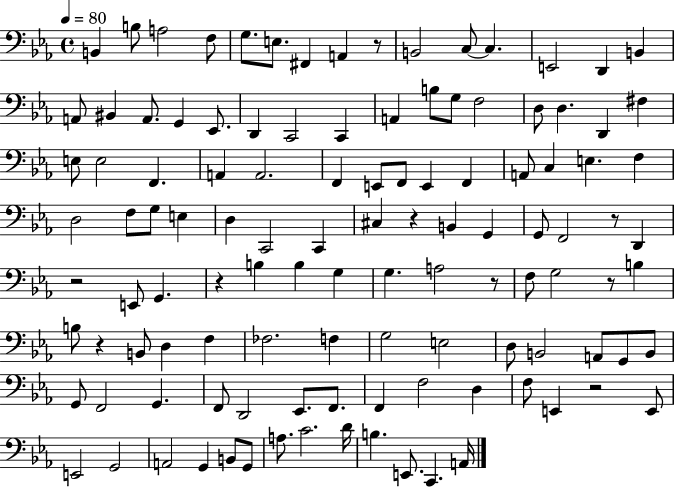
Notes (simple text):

B2/q B3/e A3/h F3/e G3/e. E3/e. F#2/q A2/q R/e B2/h C3/e C3/q. E2/h D2/q B2/q A2/e B#2/q A2/e. G2/q Eb2/e. D2/q C2/h C2/q A2/q B3/e G3/e F3/h D3/e D3/q. D2/q F#3/q E3/e E3/h F2/q. A2/q A2/h. F2/q E2/e F2/e E2/q F2/q A2/e C3/q E3/q. F3/q D3/h F3/e G3/e E3/q D3/q C2/h C2/q C#3/q R/q B2/q G2/q G2/e F2/h R/e D2/q R/h E2/e G2/q. R/q B3/q B3/q G3/q G3/q. A3/h R/e F3/e G3/h R/e B3/q B3/e R/q B2/e D3/q F3/q Fb3/h. F3/q G3/h E3/h D3/e B2/h A2/e G2/e B2/e G2/e F2/h G2/q. F2/e D2/h Eb2/e. F2/e. F2/q F3/h D3/q F3/e E2/q R/h E2/e E2/h G2/h A2/h G2/q B2/e G2/e A3/e. C4/h. D4/s B3/q. E2/e. C2/q. A2/s